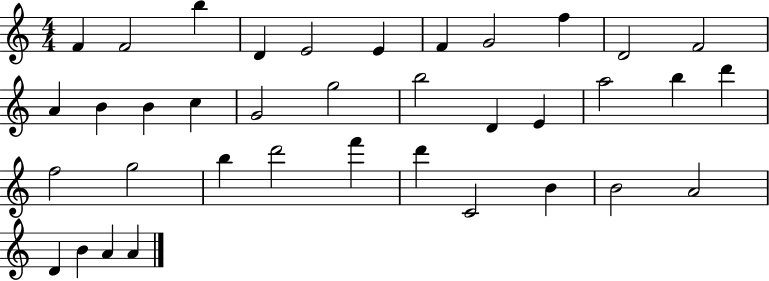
{
  \clef treble
  \numericTimeSignature
  \time 4/4
  \key c \major
  f'4 f'2 b''4 | d'4 e'2 e'4 | f'4 g'2 f''4 | d'2 f'2 | \break a'4 b'4 b'4 c''4 | g'2 g''2 | b''2 d'4 e'4 | a''2 b''4 d'''4 | \break f''2 g''2 | b''4 d'''2 f'''4 | d'''4 c'2 b'4 | b'2 a'2 | \break d'4 b'4 a'4 a'4 | \bar "|."
}